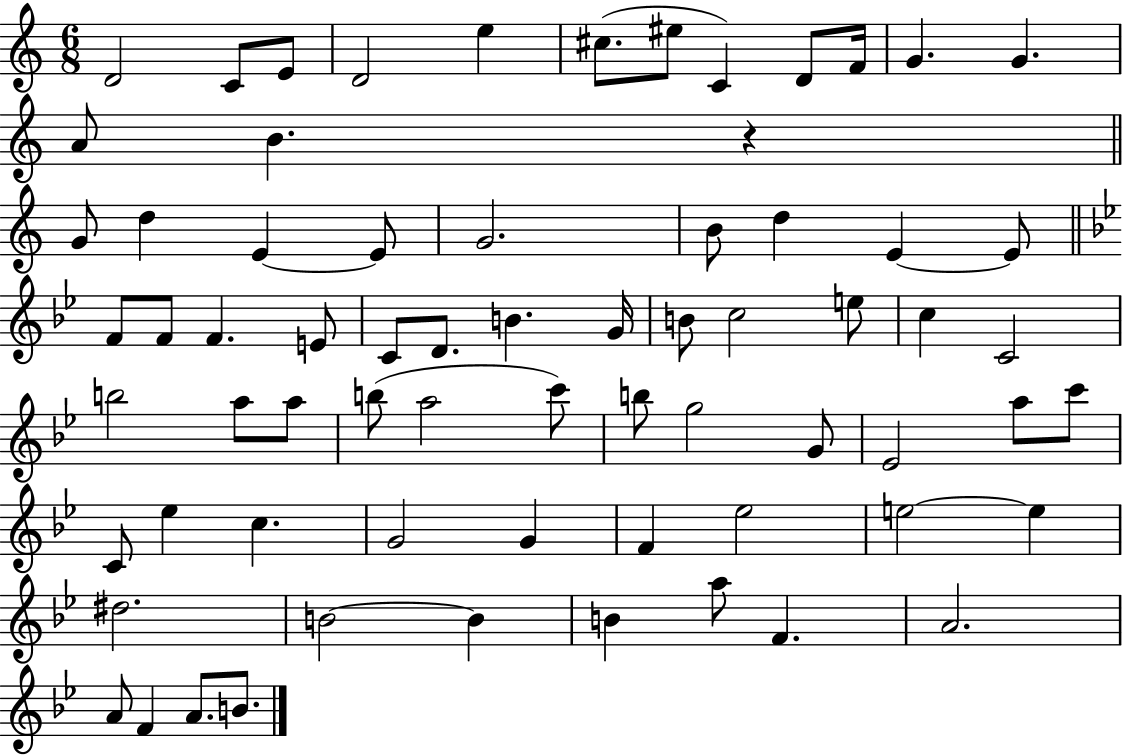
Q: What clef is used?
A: treble